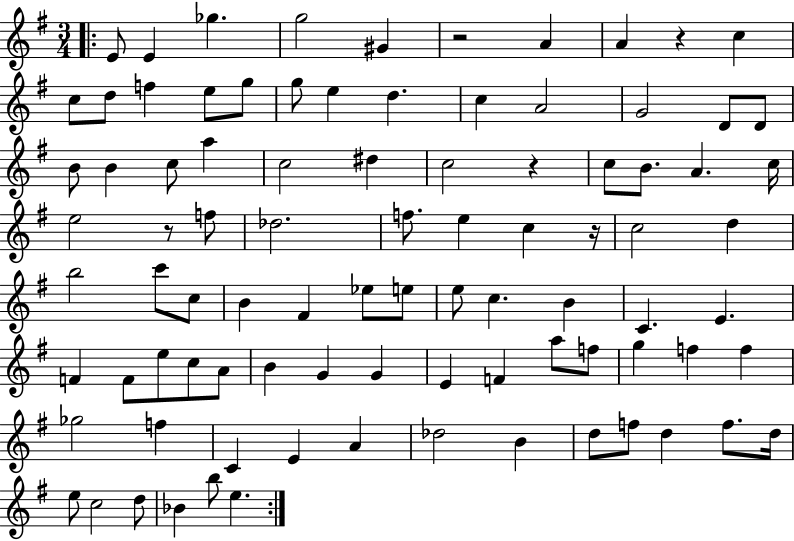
X:1
T:
M:3/4
L:1/8
K:G
|: E E2 _g3 | g4 ^G2 | z4 A2 | A2 z2 c2 |
c d =f2 e g | g e2 d3 | c2 A4 | G4 D D |
B B2 c a2 | c4 ^d2 | c4 z2 | c B3/2 A3 c/2 |
e4 z =f | _d6 | =f3/2 e2 c2 z/2 | c4 d2 |
b4 c' c | B2 F2 _e =e | e c3 B2 | C3 E3 |
=F2 =F e c A | B2 G2 G2 | E2 =F2 a =f | g2 =f2 =f2 |
_g4 =f2 | C2 E2 A2 | _d4 B2 | d =f d2 =f3/2 d/2 |
e c4 d | _B2 =b e3 :|